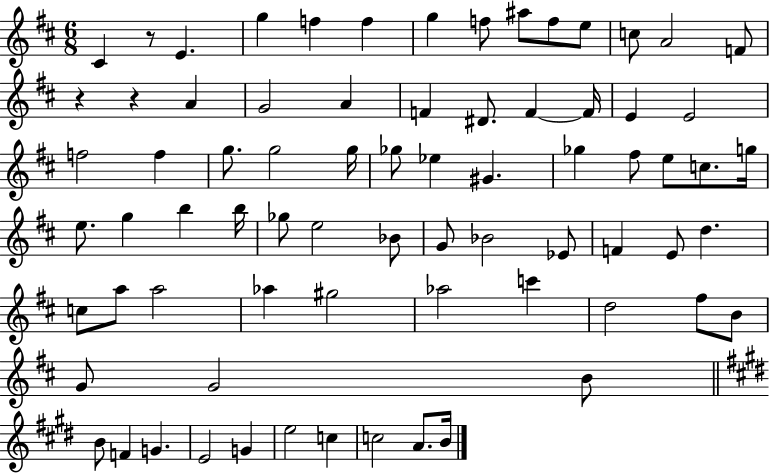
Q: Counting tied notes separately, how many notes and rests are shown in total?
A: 74